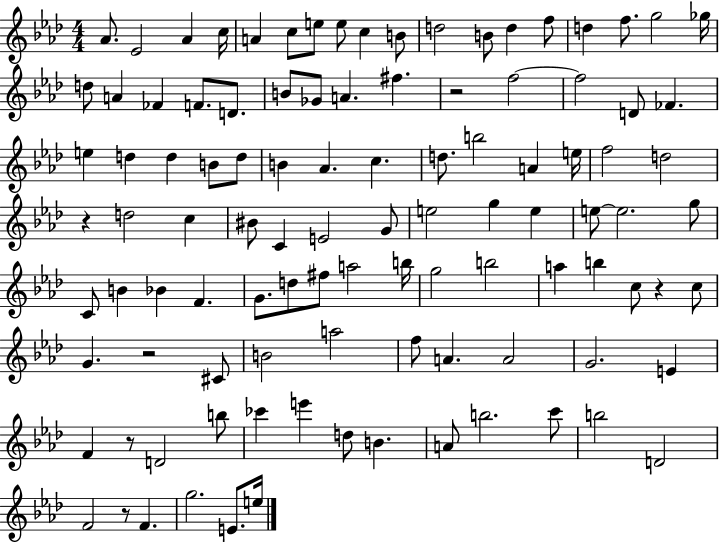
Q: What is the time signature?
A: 4/4